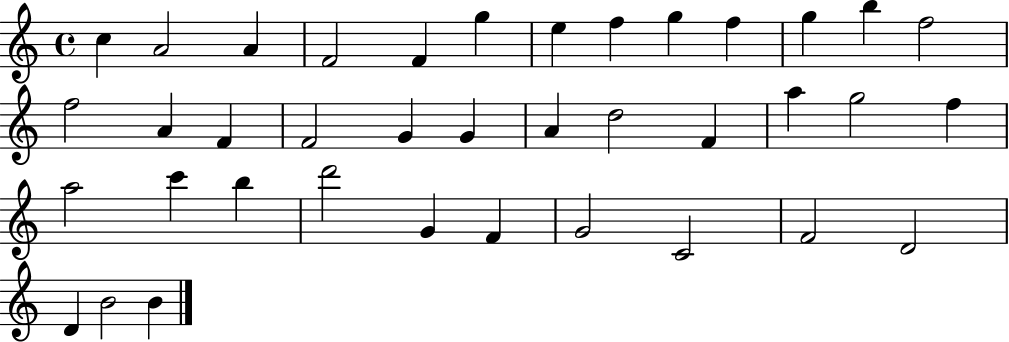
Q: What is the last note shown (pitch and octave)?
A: B4